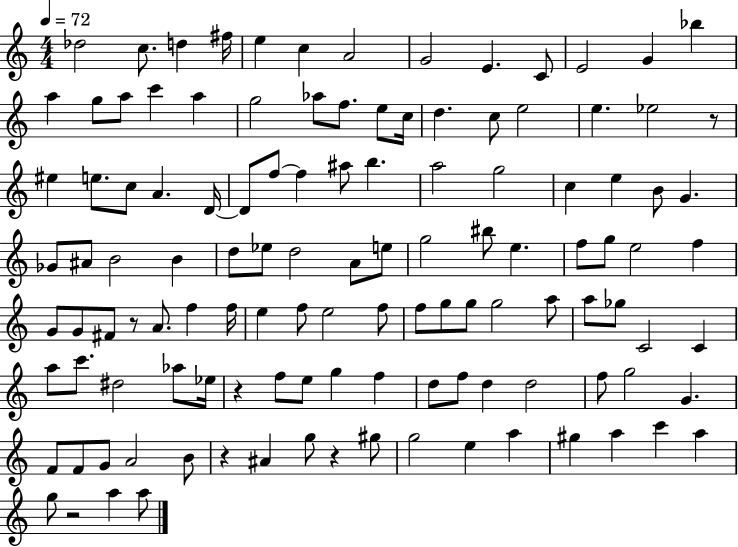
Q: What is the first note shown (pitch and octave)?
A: Db5